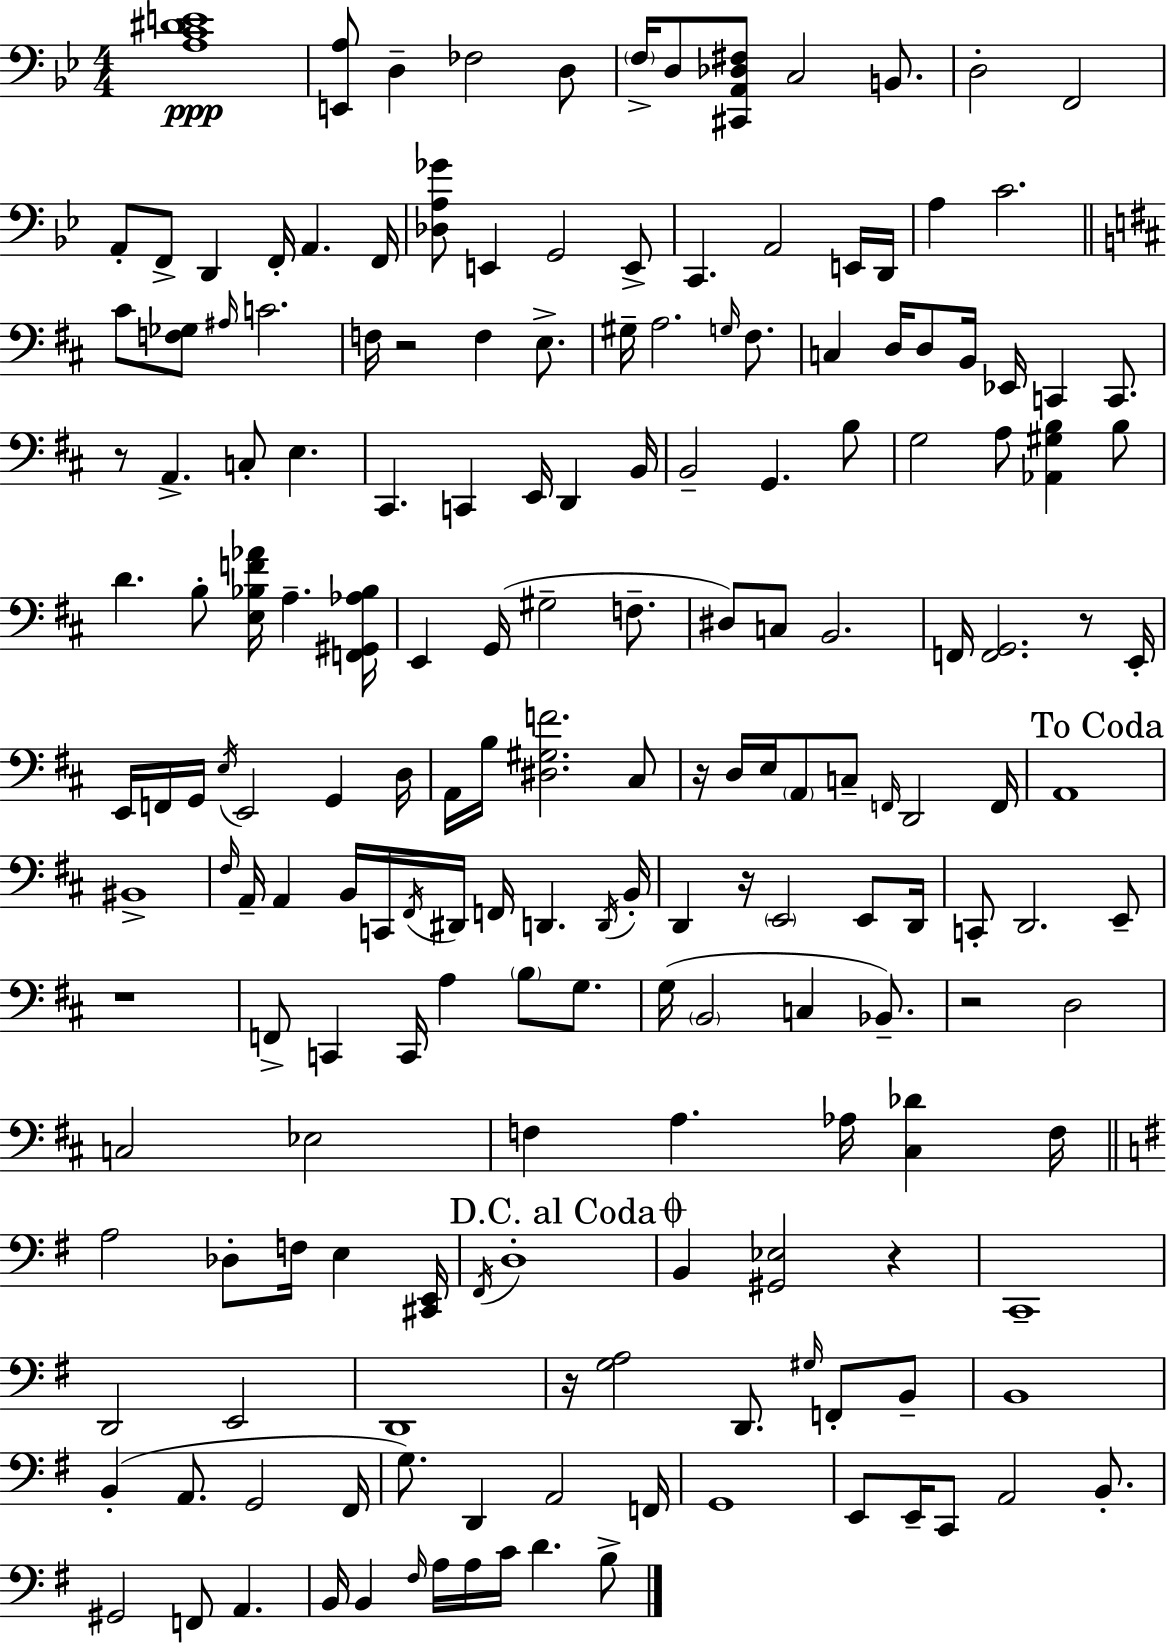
{
  \clef bass
  \numericTimeSignature
  \time 4/4
  \key bes \major
  <a c' dis' e'>1\ppp | <e, a>8 d4-- fes2 d8 | \parenthesize f16-> d8 <cis, a, des fis>8 c2 b,8. | d2-. f,2 | \break a,8-. f,8-> d,4 f,16-. a,4. f,16 | <des a ges'>8 e,4 g,2 e,8-> | c,4. a,2 e,16 d,16 | a4 c'2. | \break \bar "||" \break \key d \major cis'8 <f ges>8 \grace { ais16 } c'2. | f16 r2 f4 e8.-> | gis16-- a2. \grace { g16 } fis8. | c4 d16 d8 b,16 ees,16 c,4 c,8. | \break r8 a,4.-> c8-. e4. | cis,4. c,4 e,16 d,4 b,16 | b,2-- g,4. b8 | g2 a8 <aes, gis b>4 b8 | \break d'4. b8-. <e bes f' aes'>16 a4.-- <f, gis, aes bes>16 | e,4 g,16( gis2-- f8.-- | dis8) c8 b,2. | f,16 <f, g,>2. r8 e,16-. | \break e,16 f,16 g,16 \acciaccatura { e16 } e,2 g,4 d16 | a,16 b16 <dis gis f'>2. cis8 | r16 d16 e16 \parenthesize a,8 c8-- \grace { f,16 } d,2 f,16 | a,1 | \break \once \override Score.RehearsalMark.break-visibility = #begin-of-line-invisible \once \override Score.RehearsalMark.self-alignment-X = #RIGHT \mark "To Coda" bis,1-> | \grace { fis16 } a,16-- a,4 b,16 c,16 \acciaccatura { fis,16 } dis,16 f,16 d,4. \acciaccatura { d,16 } b,16-. | d,4 r16 \parenthesize e,2 e,8 d,16 | c,8-. d,2. e,8-- | \break r1 | f,8-> c,4 c,16 a4 \parenthesize b8 g8. | g16( \parenthesize b,2 c4 bes,8.--) | r2 d2 | \break c2 ees2 | f4 a4. aes16 <cis des'>4 f16 | \bar "||" \break \key g \major a2 des8-. f16 e4 <cis, e,>16 | \acciaccatura { fis,16 } d1-. | \once \override Score.RehearsalMark.break-visibility = #begin-of-line-invisible \once \override Score.RehearsalMark.self-alignment-X = #RIGHT \mark "D.C. al Coda" <>^\markup { \musicglyph "scripts.coda" } b,4 <gis, ees>2 r4 | c,1-- | \break d,2 e,2 | d,1 | r16 <g a>2 d,8. \grace { gis16 } f,8-. b,8-- | b,1 | \break b,4-.( a,8. g,2 fis,16 | g8.) d,4 a,2 f,16 | g,1 | e,8 e,16-- c,8 a,2 b,8.-. | \break gis,2 f,8 a,4. | b,16 b,4 \grace { fis16 } a16 a16 c'16 d'4. b8-> | \bar "|."
}